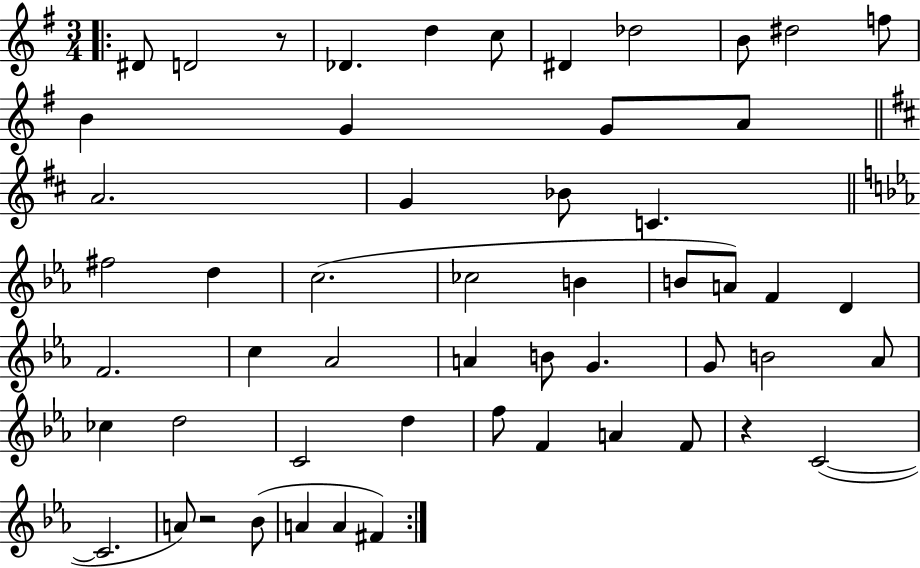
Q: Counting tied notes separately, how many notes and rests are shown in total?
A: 54